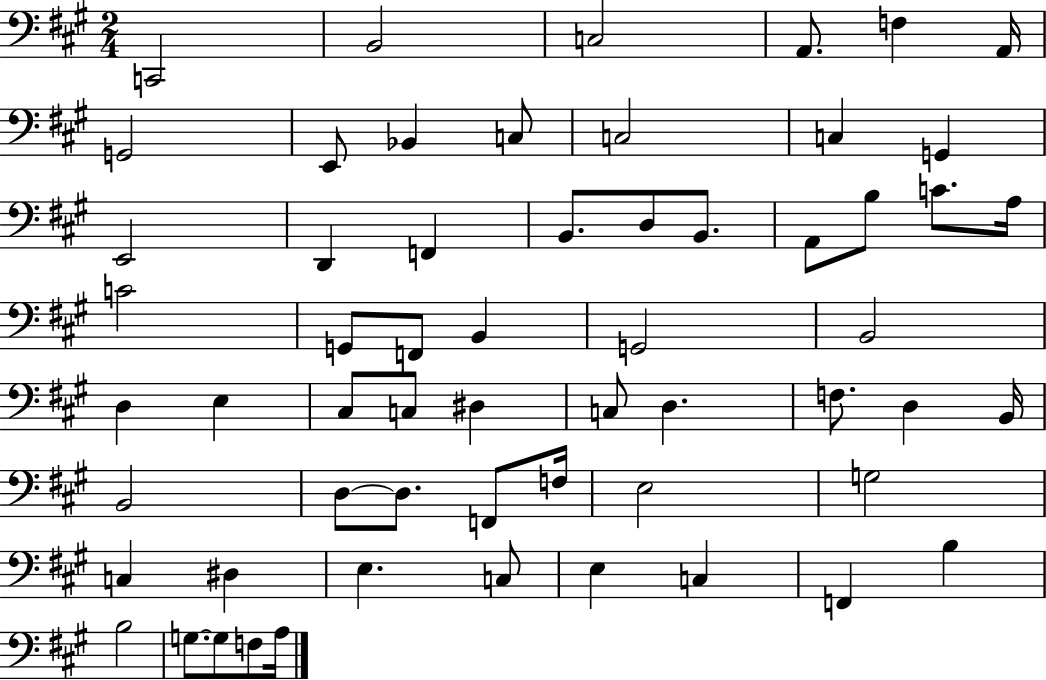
{
  \clef bass
  \numericTimeSignature
  \time 2/4
  \key a \major
  c,2 | b,2 | c2 | a,8. f4 a,16 | \break g,2 | e,8 bes,4 c8 | c2 | c4 g,4 | \break e,2 | d,4 f,4 | b,8. d8 b,8. | a,8 b8 c'8. a16 | \break c'2 | g,8 f,8 b,4 | g,2 | b,2 | \break d4 e4 | cis8 c8 dis4 | c8 d4. | f8. d4 b,16 | \break b,2 | d8~ d8. f,8 f16 | e2 | g2 | \break c4 dis4 | e4. c8 | e4 c4 | f,4 b4 | \break b2 | g8.~ g8 f8 a16 | \bar "|."
}